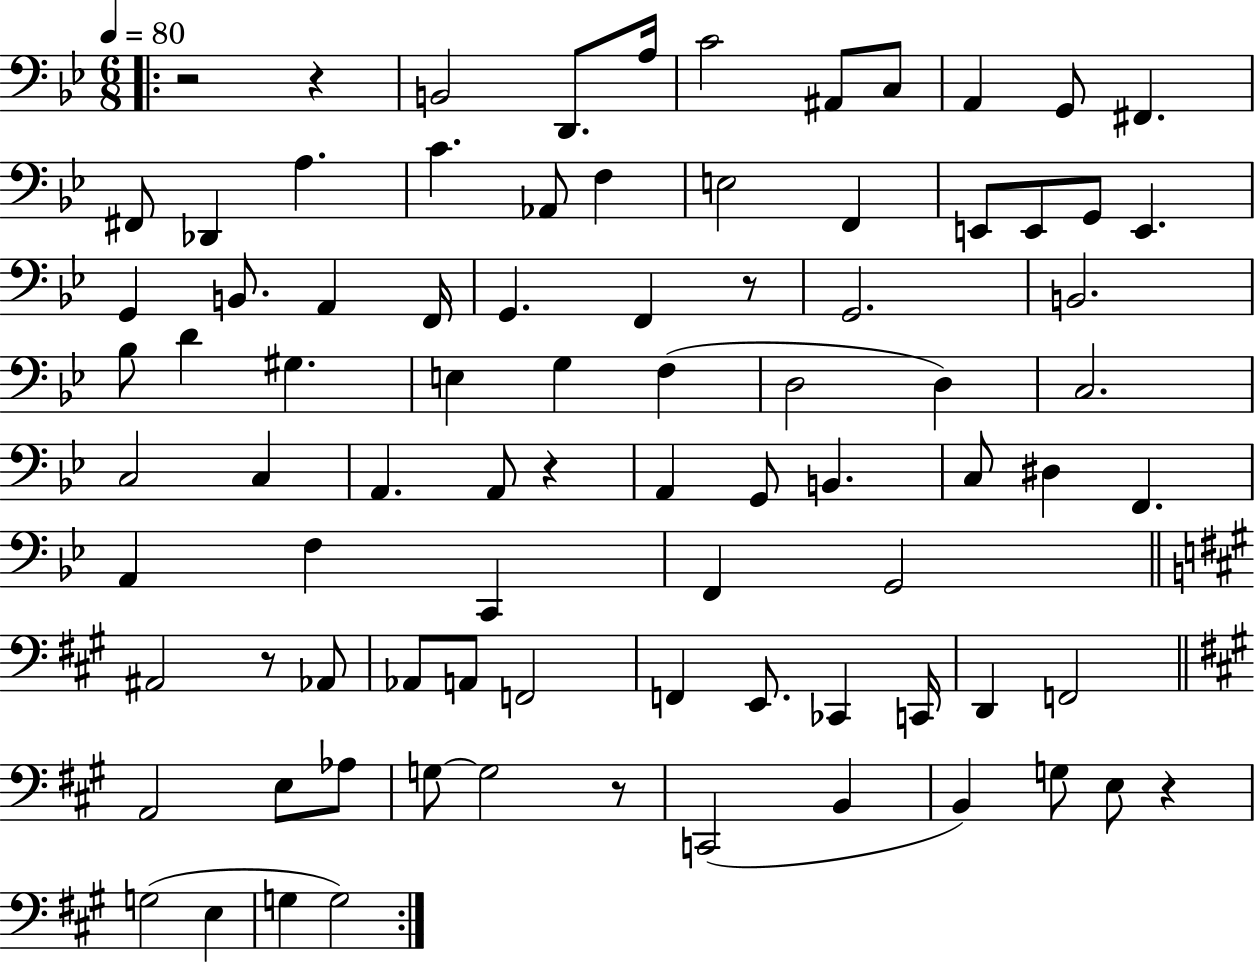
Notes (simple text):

R/h R/q B2/h D2/e. A3/s C4/h A#2/e C3/e A2/q G2/e F#2/q. F#2/e Db2/q A3/q. C4/q. Ab2/e F3/q E3/h F2/q E2/e E2/e G2/e E2/q. G2/q B2/e. A2/q F2/s G2/q. F2/q R/e G2/h. B2/h. Bb3/e D4/q G#3/q. E3/q G3/q F3/q D3/h D3/q C3/h. C3/h C3/q A2/q. A2/e R/q A2/q G2/e B2/q. C3/e D#3/q F2/q. A2/q F3/q C2/q F2/q G2/h A#2/h R/e Ab2/e Ab2/e A2/e F2/h F2/q E2/e. Cb2/q C2/s D2/q F2/h A2/h E3/e Ab3/e G3/e G3/h R/e C2/h B2/q B2/q G3/e E3/e R/q G3/h E3/q G3/q G3/h